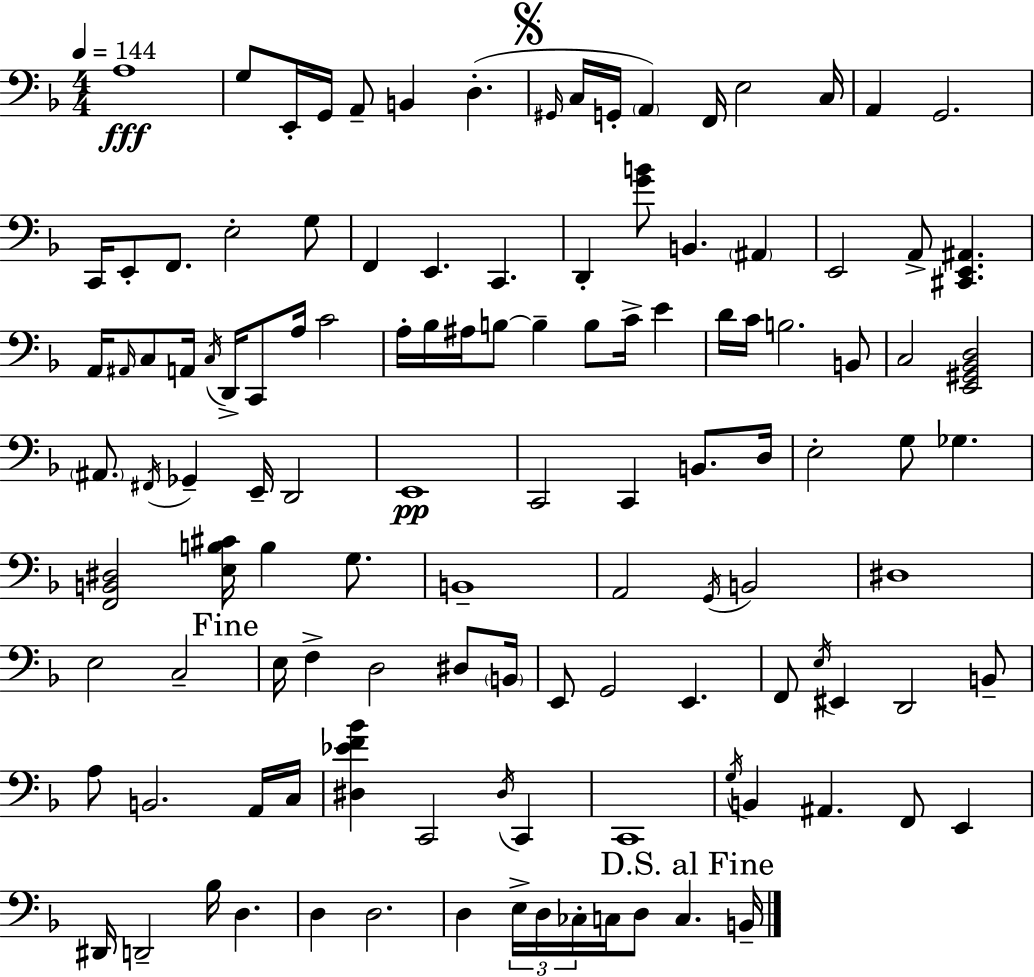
A3/w G3/e E2/s G2/s A2/e B2/q D3/q. {G#2/s} C3/s G2/s A2/q F2/s E3/h C3/s A2/q G2/h. C2/s E2/e F2/e. E3/h G3/e F2/q E2/q. C2/q. D2/q [G4,B4]/e B2/q. A#2/q E2/h A2/e [C#2,E2,A#2]/q. A2/s {A#2/s} C3/e A2/s {C3/s} D2/s C2/e A3/s C4/h A3/s Bb3/s A#3/s B3/e B3/q B3/e C4/s E4/q D4/s C4/s B3/h. B2/e C3/h [E2,G#2,Bb2,D3]/h A#2/e. {F#2/s} Gb2/q E2/s D2/h E2/w C2/h C2/q B2/e. D3/s E3/h G3/e Gb3/q. [F2,B2,D#3]/h [E3,B3,C#4]/s B3/q G3/e. B2/w A2/h {G2/s} B2/h D#3/w E3/h C3/h E3/s F3/q D3/h D#3/e B2/s E2/e G2/h E2/q. F2/e {E3/s} E#2/q D2/h B2/e A3/e B2/h. A2/s C3/s [D#3,Eb4,F4,Bb4]/q C2/h {D#3/s} C2/q C2/w {G3/s} B2/q A#2/q. F2/e E2/q D#2/s D2/h Bb3/s D3/q. D3/q D3/h. D3/q 3(E3/s D3/s Cb3/s) C3/s D3/e C3/q. B2/s